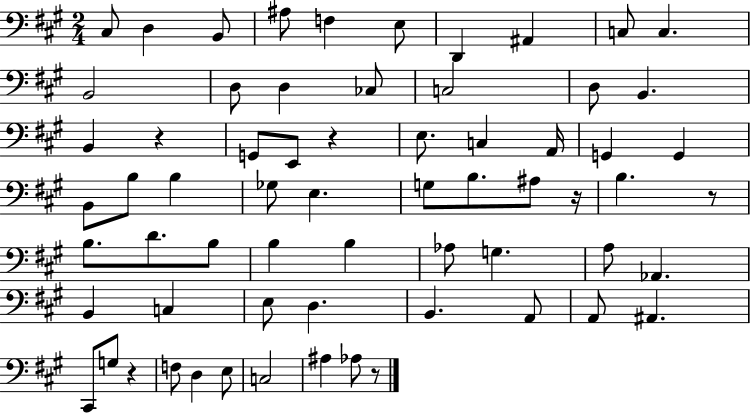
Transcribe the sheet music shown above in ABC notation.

X:1
T:
M:2/4
L:1/8
K:A clef=bass
C, D,2 B,, | ^A, =F,2 E, | D,,2 ^A,,2 | =C, =C,3 |
B,,4 | D, D,2 _C, | =C,4 | D, B,,3 |
B,,2 z2 | =G,, E,, z2 | E,3/2 =C,2 A,,/2 | =G,,2 =G,,2 |
B,, B, B,2 | _G, E,3 | =G, B,3/2 ^A, z/2 | B,3 z |
B,3/2 D3/2 B, | B,2 B,2 | _A, =G,3 | A, _A,,3 |
B,,2 =C,2 | E, D,3 | B,,3 A,, | A,, ^A,,3 |
C,, =G, z2 | =F, D,2 E, | =C,4 | ^A,2 _A, z |]